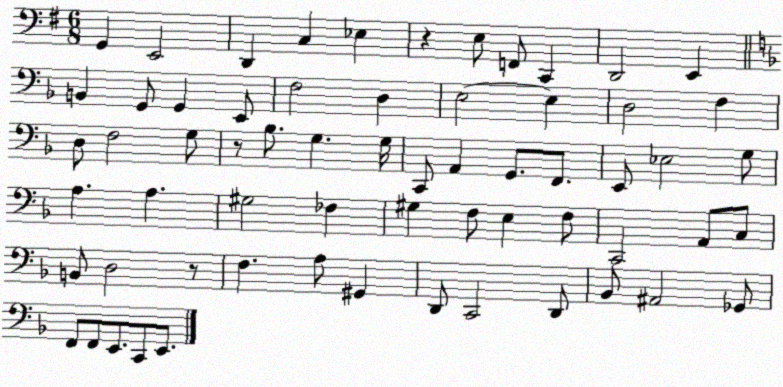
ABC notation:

X:1
T:
M:6/8
L:1/8
K:G clef=bass
G,,2 E,,4 | D,,2 C,2 _E,2 | z2 E, =F,, C,,2 | D,,4 E,,2 ||
K:Dm clef=bass
=B,,2 G,, G,,2 E,, | F,4 D,2 | E,4- E,2 | D,4 F,2 |
D, F,4 G, | z B,3/2 G,3 G,/2 | C,, A,,2 G,,3/2 F,,3/2 | E,, _E,4 G, |
A,3 A,3 | ^G,4 _F,2 | ^G,2 F, E,2 F, | C,,4 A,, C, |
=B,, D,4 z | F,3 A, ^G,,2 | D,, C,,4 D,, | B,, ^A,,4 _G,, |
F,, F,, E,,3/2 C,, E,,3/2 |]